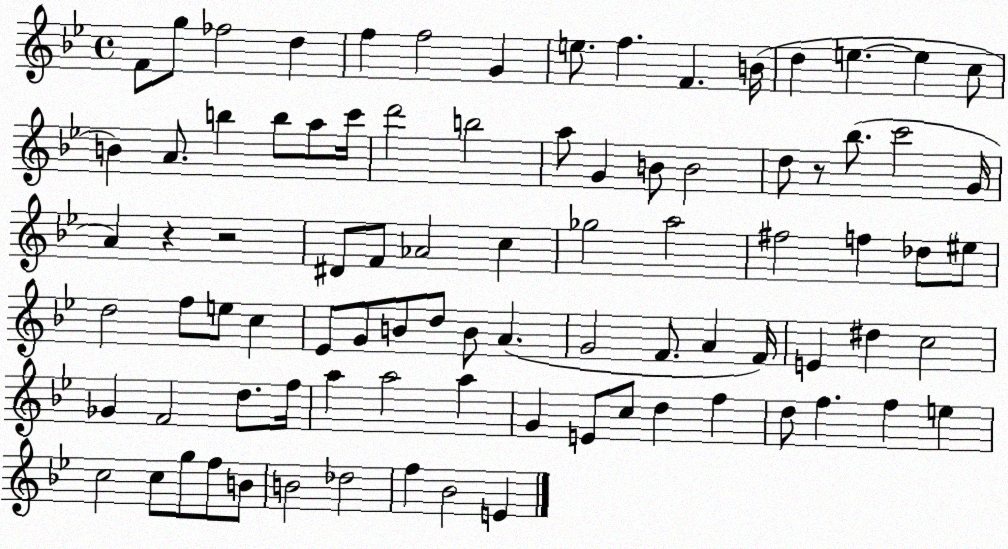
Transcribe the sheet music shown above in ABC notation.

X:1
T:
M:C
L:1/8
K:Bb
F g _f4 d2 | f2 f4 G2 | =e3/2 f3 F3 (=B/2 | d2 =e3- =e2 c |
=B2) A3/2 =b2 =b a c'/2 | d'4 =b4 | a G2 =B =B4 | d z (b3/2 c'4 G/2 |
A2) z2 z4 | ^D F _A4 c2 | _g4 a4 | ^f4 =f2 _d ^e |
d4 f =e c2 | E G =B d =B (A3 | G4 F3/2 A2 F/2) | =E2 ^d2 c4 |
_G2 F4 d3/2 f/2 | a2 a4 a2 | G2 =E c d2 f2 | d f3 f2 =e2 |
c4 c g f =B | =B4 _d4 | f2 B4 =E2 |]